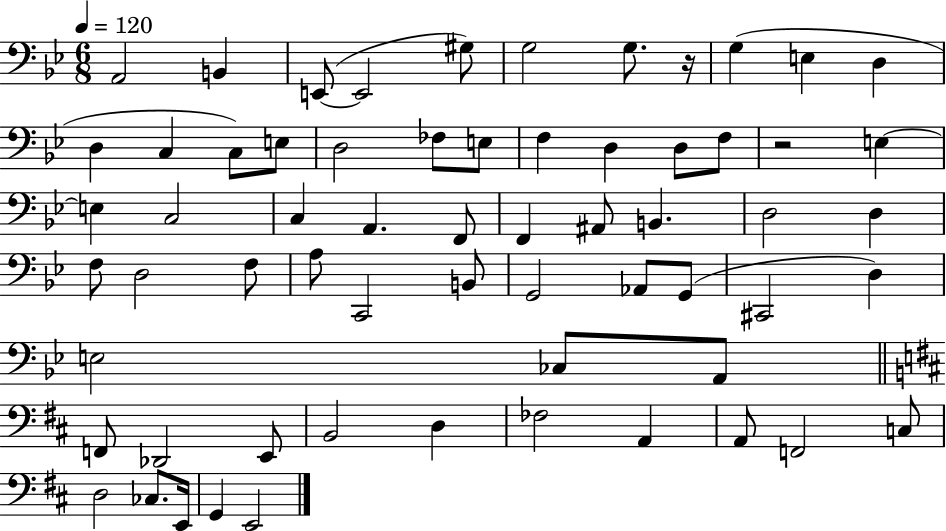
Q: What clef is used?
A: bass